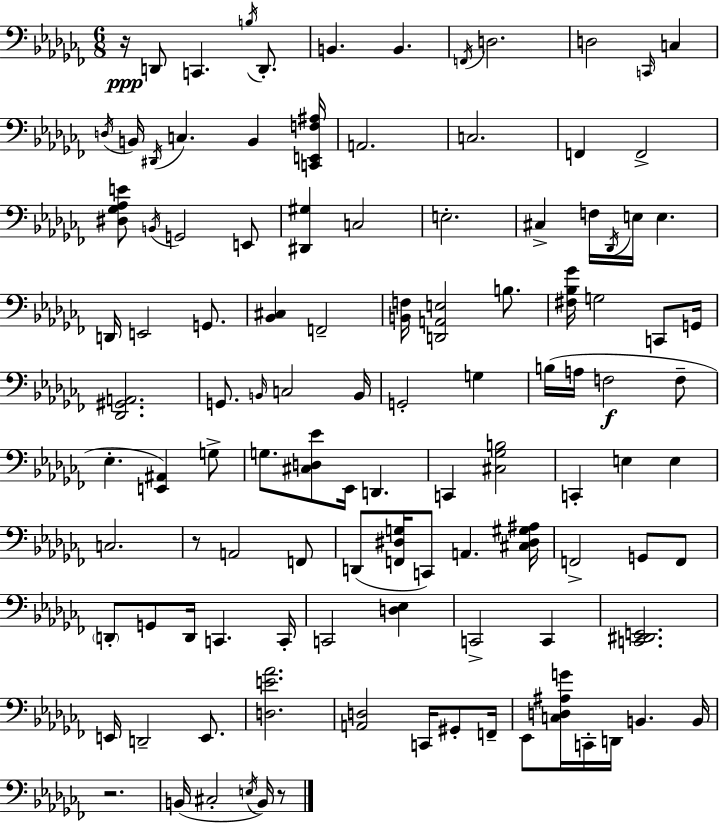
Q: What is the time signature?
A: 6/8